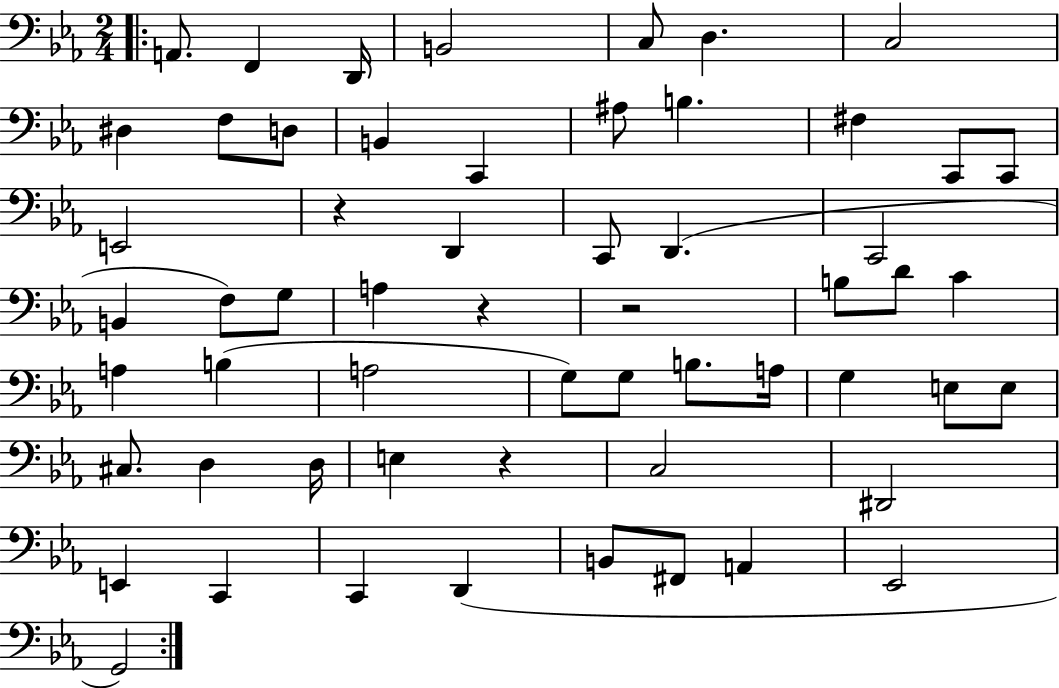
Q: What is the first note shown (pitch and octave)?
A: A2